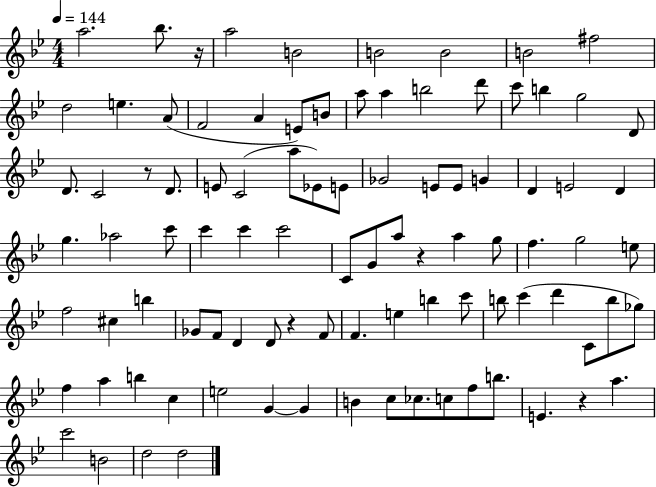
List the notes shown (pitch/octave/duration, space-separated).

A5/h. Bb5/e. R/s A5/h B4/h B4/h B4/h B4/h F#5/h D5/h E5/q. A4/e F4/h A4/q E4/e B4/e A5/e A5/q B5/h D6/e C6/e B5/q G5/h D4/e D4/e. C4/h R/e D4/e. E4/e C4/h A5/e Eb4/e E4/e Gb4/h E4/e E4/e G4/q D4/q E4/h D4/q G5/q. Ab5/h C6/e C6/q C6/q C6/h C4/e G4/e A5/e R/q A5/q G5/e F5/q. G5/h E5/e F5/h C#5/q B5/q Gb4/e F4/e D4/q D4/e R/q F4/e F4/q. E5/q B5/q C6/e B5/e C6/q D6/q C4/e B5/e Gb5/e F5/q A5/q B5/q C5/q E5/h G4/q G4/q B4/q C5/e Cb5/e. C5/e F5/e B5/e. E4/q. R/q A5/q. C6/h B4/h D5/h D5/h